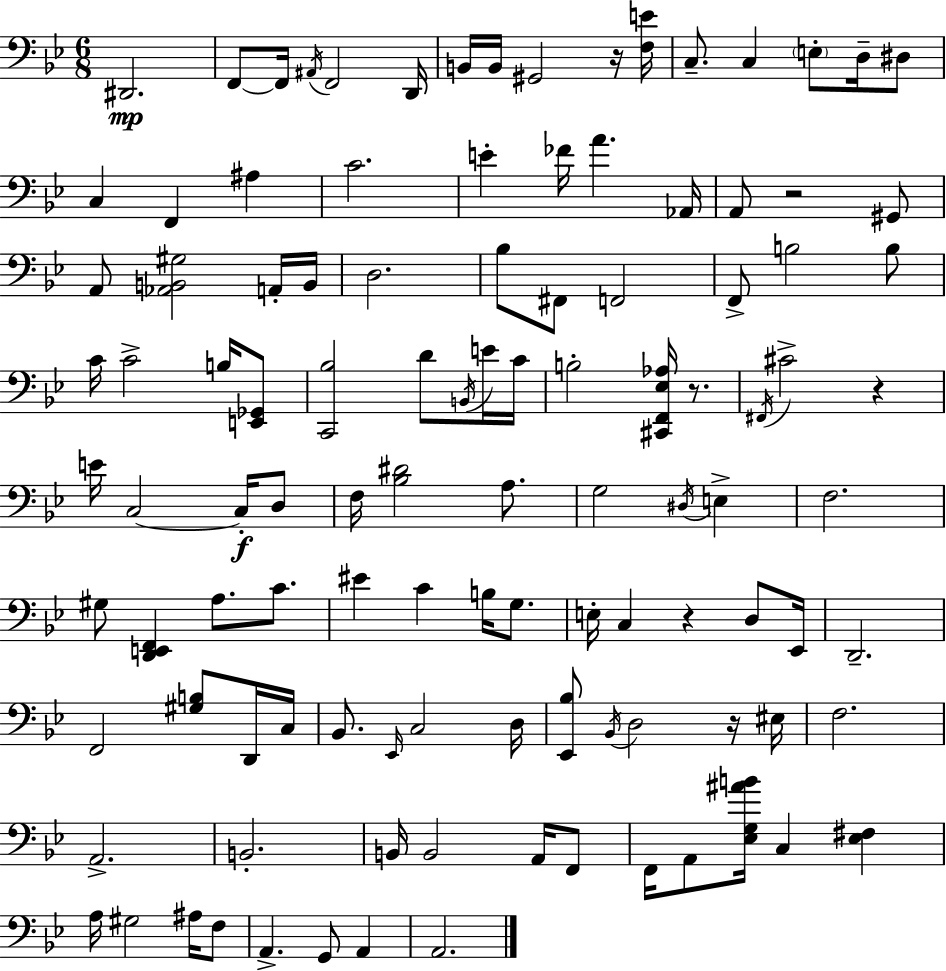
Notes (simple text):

D#2/h. F2/e F2/s {A#2/s} F2/h D2/s B2/s B2/s G#2/h R/s [F3,E4]/s C3/e. C3/q E3/e D3/s D#3/e C3/q F2/q A#3/q C4/h. E4/q Fb4/s A4/q. Ab2/s A2/e R/h G#2/e A2/e [Ab2,B2,G#3]/h A2/s B2/s D3/h. Bb3/e F#2/e F2/h F2/e B3/h B3/e C4/s C4/h B3/s [E2,Gb2]/e [C2,Bb3]/h D4/e {B2/s} E4/s C4/s B3/h [C#2,F2,Eb3,Ab3]/s R/e. {F#2/s} C#4/h R/q E4/s C3/h C3/s D3/e F3/s [Bb3,D#4]/h A3/e. G3/h {D#3/s} E3/q F3/h. G#3/e [D2,E2,F2]/q A3/e. C4/e. E#4/q C4/q B3/s G3/e. E3/s C3/q R/q D3/e Eb2/s D2/h. F2/h [G#3,B3]/e D2/s C3/s Bb2/e. {Eb2/s} C3/h D3/s [Eb2,Bb3]/e {Bb2/s} D3/h R/s E#3/s F3/h. A2/h. B2/h. B2/s B2/h A2/s F2/e F2/s A2/e [Eb3,G3,A#4,B4]/s C3/q [Eb3,F#3]/q A3/s G#3/h A#3/s F3/e A2/q. G2/e A2/q A2/h.